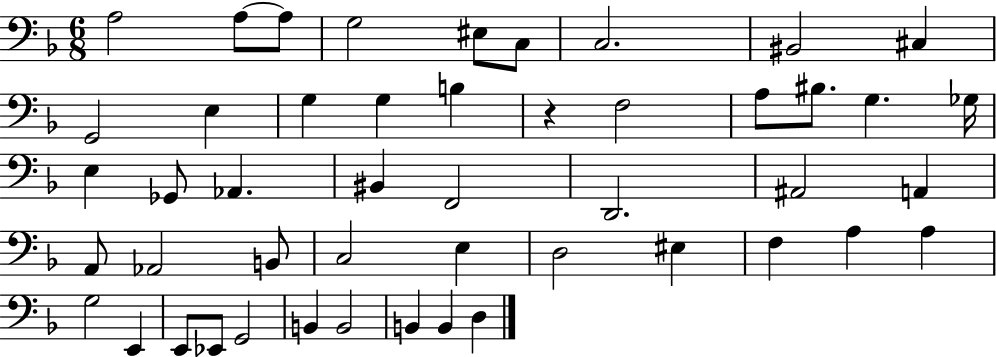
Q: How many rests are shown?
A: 1